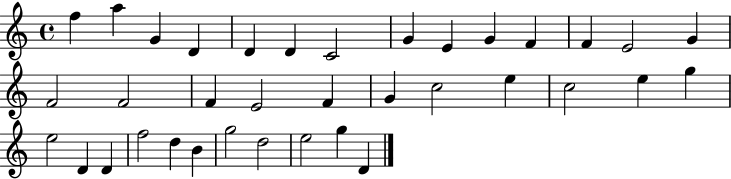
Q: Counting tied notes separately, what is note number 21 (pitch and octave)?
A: C5